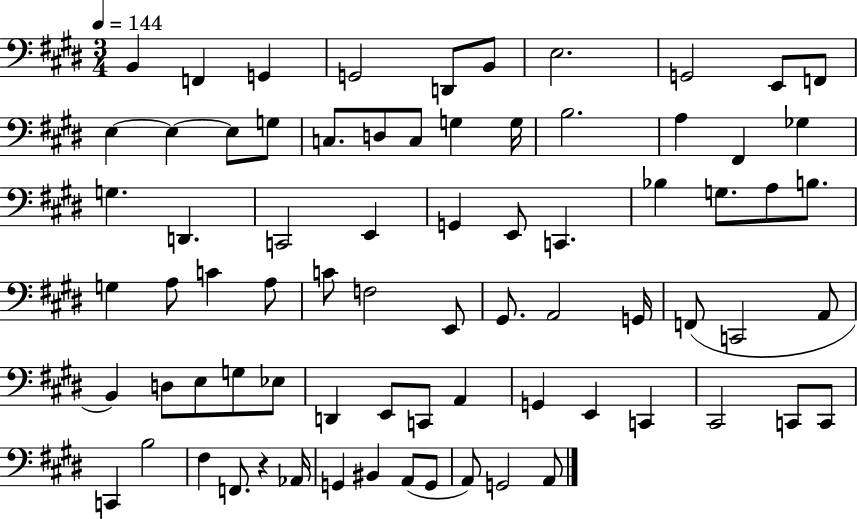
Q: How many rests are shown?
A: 1